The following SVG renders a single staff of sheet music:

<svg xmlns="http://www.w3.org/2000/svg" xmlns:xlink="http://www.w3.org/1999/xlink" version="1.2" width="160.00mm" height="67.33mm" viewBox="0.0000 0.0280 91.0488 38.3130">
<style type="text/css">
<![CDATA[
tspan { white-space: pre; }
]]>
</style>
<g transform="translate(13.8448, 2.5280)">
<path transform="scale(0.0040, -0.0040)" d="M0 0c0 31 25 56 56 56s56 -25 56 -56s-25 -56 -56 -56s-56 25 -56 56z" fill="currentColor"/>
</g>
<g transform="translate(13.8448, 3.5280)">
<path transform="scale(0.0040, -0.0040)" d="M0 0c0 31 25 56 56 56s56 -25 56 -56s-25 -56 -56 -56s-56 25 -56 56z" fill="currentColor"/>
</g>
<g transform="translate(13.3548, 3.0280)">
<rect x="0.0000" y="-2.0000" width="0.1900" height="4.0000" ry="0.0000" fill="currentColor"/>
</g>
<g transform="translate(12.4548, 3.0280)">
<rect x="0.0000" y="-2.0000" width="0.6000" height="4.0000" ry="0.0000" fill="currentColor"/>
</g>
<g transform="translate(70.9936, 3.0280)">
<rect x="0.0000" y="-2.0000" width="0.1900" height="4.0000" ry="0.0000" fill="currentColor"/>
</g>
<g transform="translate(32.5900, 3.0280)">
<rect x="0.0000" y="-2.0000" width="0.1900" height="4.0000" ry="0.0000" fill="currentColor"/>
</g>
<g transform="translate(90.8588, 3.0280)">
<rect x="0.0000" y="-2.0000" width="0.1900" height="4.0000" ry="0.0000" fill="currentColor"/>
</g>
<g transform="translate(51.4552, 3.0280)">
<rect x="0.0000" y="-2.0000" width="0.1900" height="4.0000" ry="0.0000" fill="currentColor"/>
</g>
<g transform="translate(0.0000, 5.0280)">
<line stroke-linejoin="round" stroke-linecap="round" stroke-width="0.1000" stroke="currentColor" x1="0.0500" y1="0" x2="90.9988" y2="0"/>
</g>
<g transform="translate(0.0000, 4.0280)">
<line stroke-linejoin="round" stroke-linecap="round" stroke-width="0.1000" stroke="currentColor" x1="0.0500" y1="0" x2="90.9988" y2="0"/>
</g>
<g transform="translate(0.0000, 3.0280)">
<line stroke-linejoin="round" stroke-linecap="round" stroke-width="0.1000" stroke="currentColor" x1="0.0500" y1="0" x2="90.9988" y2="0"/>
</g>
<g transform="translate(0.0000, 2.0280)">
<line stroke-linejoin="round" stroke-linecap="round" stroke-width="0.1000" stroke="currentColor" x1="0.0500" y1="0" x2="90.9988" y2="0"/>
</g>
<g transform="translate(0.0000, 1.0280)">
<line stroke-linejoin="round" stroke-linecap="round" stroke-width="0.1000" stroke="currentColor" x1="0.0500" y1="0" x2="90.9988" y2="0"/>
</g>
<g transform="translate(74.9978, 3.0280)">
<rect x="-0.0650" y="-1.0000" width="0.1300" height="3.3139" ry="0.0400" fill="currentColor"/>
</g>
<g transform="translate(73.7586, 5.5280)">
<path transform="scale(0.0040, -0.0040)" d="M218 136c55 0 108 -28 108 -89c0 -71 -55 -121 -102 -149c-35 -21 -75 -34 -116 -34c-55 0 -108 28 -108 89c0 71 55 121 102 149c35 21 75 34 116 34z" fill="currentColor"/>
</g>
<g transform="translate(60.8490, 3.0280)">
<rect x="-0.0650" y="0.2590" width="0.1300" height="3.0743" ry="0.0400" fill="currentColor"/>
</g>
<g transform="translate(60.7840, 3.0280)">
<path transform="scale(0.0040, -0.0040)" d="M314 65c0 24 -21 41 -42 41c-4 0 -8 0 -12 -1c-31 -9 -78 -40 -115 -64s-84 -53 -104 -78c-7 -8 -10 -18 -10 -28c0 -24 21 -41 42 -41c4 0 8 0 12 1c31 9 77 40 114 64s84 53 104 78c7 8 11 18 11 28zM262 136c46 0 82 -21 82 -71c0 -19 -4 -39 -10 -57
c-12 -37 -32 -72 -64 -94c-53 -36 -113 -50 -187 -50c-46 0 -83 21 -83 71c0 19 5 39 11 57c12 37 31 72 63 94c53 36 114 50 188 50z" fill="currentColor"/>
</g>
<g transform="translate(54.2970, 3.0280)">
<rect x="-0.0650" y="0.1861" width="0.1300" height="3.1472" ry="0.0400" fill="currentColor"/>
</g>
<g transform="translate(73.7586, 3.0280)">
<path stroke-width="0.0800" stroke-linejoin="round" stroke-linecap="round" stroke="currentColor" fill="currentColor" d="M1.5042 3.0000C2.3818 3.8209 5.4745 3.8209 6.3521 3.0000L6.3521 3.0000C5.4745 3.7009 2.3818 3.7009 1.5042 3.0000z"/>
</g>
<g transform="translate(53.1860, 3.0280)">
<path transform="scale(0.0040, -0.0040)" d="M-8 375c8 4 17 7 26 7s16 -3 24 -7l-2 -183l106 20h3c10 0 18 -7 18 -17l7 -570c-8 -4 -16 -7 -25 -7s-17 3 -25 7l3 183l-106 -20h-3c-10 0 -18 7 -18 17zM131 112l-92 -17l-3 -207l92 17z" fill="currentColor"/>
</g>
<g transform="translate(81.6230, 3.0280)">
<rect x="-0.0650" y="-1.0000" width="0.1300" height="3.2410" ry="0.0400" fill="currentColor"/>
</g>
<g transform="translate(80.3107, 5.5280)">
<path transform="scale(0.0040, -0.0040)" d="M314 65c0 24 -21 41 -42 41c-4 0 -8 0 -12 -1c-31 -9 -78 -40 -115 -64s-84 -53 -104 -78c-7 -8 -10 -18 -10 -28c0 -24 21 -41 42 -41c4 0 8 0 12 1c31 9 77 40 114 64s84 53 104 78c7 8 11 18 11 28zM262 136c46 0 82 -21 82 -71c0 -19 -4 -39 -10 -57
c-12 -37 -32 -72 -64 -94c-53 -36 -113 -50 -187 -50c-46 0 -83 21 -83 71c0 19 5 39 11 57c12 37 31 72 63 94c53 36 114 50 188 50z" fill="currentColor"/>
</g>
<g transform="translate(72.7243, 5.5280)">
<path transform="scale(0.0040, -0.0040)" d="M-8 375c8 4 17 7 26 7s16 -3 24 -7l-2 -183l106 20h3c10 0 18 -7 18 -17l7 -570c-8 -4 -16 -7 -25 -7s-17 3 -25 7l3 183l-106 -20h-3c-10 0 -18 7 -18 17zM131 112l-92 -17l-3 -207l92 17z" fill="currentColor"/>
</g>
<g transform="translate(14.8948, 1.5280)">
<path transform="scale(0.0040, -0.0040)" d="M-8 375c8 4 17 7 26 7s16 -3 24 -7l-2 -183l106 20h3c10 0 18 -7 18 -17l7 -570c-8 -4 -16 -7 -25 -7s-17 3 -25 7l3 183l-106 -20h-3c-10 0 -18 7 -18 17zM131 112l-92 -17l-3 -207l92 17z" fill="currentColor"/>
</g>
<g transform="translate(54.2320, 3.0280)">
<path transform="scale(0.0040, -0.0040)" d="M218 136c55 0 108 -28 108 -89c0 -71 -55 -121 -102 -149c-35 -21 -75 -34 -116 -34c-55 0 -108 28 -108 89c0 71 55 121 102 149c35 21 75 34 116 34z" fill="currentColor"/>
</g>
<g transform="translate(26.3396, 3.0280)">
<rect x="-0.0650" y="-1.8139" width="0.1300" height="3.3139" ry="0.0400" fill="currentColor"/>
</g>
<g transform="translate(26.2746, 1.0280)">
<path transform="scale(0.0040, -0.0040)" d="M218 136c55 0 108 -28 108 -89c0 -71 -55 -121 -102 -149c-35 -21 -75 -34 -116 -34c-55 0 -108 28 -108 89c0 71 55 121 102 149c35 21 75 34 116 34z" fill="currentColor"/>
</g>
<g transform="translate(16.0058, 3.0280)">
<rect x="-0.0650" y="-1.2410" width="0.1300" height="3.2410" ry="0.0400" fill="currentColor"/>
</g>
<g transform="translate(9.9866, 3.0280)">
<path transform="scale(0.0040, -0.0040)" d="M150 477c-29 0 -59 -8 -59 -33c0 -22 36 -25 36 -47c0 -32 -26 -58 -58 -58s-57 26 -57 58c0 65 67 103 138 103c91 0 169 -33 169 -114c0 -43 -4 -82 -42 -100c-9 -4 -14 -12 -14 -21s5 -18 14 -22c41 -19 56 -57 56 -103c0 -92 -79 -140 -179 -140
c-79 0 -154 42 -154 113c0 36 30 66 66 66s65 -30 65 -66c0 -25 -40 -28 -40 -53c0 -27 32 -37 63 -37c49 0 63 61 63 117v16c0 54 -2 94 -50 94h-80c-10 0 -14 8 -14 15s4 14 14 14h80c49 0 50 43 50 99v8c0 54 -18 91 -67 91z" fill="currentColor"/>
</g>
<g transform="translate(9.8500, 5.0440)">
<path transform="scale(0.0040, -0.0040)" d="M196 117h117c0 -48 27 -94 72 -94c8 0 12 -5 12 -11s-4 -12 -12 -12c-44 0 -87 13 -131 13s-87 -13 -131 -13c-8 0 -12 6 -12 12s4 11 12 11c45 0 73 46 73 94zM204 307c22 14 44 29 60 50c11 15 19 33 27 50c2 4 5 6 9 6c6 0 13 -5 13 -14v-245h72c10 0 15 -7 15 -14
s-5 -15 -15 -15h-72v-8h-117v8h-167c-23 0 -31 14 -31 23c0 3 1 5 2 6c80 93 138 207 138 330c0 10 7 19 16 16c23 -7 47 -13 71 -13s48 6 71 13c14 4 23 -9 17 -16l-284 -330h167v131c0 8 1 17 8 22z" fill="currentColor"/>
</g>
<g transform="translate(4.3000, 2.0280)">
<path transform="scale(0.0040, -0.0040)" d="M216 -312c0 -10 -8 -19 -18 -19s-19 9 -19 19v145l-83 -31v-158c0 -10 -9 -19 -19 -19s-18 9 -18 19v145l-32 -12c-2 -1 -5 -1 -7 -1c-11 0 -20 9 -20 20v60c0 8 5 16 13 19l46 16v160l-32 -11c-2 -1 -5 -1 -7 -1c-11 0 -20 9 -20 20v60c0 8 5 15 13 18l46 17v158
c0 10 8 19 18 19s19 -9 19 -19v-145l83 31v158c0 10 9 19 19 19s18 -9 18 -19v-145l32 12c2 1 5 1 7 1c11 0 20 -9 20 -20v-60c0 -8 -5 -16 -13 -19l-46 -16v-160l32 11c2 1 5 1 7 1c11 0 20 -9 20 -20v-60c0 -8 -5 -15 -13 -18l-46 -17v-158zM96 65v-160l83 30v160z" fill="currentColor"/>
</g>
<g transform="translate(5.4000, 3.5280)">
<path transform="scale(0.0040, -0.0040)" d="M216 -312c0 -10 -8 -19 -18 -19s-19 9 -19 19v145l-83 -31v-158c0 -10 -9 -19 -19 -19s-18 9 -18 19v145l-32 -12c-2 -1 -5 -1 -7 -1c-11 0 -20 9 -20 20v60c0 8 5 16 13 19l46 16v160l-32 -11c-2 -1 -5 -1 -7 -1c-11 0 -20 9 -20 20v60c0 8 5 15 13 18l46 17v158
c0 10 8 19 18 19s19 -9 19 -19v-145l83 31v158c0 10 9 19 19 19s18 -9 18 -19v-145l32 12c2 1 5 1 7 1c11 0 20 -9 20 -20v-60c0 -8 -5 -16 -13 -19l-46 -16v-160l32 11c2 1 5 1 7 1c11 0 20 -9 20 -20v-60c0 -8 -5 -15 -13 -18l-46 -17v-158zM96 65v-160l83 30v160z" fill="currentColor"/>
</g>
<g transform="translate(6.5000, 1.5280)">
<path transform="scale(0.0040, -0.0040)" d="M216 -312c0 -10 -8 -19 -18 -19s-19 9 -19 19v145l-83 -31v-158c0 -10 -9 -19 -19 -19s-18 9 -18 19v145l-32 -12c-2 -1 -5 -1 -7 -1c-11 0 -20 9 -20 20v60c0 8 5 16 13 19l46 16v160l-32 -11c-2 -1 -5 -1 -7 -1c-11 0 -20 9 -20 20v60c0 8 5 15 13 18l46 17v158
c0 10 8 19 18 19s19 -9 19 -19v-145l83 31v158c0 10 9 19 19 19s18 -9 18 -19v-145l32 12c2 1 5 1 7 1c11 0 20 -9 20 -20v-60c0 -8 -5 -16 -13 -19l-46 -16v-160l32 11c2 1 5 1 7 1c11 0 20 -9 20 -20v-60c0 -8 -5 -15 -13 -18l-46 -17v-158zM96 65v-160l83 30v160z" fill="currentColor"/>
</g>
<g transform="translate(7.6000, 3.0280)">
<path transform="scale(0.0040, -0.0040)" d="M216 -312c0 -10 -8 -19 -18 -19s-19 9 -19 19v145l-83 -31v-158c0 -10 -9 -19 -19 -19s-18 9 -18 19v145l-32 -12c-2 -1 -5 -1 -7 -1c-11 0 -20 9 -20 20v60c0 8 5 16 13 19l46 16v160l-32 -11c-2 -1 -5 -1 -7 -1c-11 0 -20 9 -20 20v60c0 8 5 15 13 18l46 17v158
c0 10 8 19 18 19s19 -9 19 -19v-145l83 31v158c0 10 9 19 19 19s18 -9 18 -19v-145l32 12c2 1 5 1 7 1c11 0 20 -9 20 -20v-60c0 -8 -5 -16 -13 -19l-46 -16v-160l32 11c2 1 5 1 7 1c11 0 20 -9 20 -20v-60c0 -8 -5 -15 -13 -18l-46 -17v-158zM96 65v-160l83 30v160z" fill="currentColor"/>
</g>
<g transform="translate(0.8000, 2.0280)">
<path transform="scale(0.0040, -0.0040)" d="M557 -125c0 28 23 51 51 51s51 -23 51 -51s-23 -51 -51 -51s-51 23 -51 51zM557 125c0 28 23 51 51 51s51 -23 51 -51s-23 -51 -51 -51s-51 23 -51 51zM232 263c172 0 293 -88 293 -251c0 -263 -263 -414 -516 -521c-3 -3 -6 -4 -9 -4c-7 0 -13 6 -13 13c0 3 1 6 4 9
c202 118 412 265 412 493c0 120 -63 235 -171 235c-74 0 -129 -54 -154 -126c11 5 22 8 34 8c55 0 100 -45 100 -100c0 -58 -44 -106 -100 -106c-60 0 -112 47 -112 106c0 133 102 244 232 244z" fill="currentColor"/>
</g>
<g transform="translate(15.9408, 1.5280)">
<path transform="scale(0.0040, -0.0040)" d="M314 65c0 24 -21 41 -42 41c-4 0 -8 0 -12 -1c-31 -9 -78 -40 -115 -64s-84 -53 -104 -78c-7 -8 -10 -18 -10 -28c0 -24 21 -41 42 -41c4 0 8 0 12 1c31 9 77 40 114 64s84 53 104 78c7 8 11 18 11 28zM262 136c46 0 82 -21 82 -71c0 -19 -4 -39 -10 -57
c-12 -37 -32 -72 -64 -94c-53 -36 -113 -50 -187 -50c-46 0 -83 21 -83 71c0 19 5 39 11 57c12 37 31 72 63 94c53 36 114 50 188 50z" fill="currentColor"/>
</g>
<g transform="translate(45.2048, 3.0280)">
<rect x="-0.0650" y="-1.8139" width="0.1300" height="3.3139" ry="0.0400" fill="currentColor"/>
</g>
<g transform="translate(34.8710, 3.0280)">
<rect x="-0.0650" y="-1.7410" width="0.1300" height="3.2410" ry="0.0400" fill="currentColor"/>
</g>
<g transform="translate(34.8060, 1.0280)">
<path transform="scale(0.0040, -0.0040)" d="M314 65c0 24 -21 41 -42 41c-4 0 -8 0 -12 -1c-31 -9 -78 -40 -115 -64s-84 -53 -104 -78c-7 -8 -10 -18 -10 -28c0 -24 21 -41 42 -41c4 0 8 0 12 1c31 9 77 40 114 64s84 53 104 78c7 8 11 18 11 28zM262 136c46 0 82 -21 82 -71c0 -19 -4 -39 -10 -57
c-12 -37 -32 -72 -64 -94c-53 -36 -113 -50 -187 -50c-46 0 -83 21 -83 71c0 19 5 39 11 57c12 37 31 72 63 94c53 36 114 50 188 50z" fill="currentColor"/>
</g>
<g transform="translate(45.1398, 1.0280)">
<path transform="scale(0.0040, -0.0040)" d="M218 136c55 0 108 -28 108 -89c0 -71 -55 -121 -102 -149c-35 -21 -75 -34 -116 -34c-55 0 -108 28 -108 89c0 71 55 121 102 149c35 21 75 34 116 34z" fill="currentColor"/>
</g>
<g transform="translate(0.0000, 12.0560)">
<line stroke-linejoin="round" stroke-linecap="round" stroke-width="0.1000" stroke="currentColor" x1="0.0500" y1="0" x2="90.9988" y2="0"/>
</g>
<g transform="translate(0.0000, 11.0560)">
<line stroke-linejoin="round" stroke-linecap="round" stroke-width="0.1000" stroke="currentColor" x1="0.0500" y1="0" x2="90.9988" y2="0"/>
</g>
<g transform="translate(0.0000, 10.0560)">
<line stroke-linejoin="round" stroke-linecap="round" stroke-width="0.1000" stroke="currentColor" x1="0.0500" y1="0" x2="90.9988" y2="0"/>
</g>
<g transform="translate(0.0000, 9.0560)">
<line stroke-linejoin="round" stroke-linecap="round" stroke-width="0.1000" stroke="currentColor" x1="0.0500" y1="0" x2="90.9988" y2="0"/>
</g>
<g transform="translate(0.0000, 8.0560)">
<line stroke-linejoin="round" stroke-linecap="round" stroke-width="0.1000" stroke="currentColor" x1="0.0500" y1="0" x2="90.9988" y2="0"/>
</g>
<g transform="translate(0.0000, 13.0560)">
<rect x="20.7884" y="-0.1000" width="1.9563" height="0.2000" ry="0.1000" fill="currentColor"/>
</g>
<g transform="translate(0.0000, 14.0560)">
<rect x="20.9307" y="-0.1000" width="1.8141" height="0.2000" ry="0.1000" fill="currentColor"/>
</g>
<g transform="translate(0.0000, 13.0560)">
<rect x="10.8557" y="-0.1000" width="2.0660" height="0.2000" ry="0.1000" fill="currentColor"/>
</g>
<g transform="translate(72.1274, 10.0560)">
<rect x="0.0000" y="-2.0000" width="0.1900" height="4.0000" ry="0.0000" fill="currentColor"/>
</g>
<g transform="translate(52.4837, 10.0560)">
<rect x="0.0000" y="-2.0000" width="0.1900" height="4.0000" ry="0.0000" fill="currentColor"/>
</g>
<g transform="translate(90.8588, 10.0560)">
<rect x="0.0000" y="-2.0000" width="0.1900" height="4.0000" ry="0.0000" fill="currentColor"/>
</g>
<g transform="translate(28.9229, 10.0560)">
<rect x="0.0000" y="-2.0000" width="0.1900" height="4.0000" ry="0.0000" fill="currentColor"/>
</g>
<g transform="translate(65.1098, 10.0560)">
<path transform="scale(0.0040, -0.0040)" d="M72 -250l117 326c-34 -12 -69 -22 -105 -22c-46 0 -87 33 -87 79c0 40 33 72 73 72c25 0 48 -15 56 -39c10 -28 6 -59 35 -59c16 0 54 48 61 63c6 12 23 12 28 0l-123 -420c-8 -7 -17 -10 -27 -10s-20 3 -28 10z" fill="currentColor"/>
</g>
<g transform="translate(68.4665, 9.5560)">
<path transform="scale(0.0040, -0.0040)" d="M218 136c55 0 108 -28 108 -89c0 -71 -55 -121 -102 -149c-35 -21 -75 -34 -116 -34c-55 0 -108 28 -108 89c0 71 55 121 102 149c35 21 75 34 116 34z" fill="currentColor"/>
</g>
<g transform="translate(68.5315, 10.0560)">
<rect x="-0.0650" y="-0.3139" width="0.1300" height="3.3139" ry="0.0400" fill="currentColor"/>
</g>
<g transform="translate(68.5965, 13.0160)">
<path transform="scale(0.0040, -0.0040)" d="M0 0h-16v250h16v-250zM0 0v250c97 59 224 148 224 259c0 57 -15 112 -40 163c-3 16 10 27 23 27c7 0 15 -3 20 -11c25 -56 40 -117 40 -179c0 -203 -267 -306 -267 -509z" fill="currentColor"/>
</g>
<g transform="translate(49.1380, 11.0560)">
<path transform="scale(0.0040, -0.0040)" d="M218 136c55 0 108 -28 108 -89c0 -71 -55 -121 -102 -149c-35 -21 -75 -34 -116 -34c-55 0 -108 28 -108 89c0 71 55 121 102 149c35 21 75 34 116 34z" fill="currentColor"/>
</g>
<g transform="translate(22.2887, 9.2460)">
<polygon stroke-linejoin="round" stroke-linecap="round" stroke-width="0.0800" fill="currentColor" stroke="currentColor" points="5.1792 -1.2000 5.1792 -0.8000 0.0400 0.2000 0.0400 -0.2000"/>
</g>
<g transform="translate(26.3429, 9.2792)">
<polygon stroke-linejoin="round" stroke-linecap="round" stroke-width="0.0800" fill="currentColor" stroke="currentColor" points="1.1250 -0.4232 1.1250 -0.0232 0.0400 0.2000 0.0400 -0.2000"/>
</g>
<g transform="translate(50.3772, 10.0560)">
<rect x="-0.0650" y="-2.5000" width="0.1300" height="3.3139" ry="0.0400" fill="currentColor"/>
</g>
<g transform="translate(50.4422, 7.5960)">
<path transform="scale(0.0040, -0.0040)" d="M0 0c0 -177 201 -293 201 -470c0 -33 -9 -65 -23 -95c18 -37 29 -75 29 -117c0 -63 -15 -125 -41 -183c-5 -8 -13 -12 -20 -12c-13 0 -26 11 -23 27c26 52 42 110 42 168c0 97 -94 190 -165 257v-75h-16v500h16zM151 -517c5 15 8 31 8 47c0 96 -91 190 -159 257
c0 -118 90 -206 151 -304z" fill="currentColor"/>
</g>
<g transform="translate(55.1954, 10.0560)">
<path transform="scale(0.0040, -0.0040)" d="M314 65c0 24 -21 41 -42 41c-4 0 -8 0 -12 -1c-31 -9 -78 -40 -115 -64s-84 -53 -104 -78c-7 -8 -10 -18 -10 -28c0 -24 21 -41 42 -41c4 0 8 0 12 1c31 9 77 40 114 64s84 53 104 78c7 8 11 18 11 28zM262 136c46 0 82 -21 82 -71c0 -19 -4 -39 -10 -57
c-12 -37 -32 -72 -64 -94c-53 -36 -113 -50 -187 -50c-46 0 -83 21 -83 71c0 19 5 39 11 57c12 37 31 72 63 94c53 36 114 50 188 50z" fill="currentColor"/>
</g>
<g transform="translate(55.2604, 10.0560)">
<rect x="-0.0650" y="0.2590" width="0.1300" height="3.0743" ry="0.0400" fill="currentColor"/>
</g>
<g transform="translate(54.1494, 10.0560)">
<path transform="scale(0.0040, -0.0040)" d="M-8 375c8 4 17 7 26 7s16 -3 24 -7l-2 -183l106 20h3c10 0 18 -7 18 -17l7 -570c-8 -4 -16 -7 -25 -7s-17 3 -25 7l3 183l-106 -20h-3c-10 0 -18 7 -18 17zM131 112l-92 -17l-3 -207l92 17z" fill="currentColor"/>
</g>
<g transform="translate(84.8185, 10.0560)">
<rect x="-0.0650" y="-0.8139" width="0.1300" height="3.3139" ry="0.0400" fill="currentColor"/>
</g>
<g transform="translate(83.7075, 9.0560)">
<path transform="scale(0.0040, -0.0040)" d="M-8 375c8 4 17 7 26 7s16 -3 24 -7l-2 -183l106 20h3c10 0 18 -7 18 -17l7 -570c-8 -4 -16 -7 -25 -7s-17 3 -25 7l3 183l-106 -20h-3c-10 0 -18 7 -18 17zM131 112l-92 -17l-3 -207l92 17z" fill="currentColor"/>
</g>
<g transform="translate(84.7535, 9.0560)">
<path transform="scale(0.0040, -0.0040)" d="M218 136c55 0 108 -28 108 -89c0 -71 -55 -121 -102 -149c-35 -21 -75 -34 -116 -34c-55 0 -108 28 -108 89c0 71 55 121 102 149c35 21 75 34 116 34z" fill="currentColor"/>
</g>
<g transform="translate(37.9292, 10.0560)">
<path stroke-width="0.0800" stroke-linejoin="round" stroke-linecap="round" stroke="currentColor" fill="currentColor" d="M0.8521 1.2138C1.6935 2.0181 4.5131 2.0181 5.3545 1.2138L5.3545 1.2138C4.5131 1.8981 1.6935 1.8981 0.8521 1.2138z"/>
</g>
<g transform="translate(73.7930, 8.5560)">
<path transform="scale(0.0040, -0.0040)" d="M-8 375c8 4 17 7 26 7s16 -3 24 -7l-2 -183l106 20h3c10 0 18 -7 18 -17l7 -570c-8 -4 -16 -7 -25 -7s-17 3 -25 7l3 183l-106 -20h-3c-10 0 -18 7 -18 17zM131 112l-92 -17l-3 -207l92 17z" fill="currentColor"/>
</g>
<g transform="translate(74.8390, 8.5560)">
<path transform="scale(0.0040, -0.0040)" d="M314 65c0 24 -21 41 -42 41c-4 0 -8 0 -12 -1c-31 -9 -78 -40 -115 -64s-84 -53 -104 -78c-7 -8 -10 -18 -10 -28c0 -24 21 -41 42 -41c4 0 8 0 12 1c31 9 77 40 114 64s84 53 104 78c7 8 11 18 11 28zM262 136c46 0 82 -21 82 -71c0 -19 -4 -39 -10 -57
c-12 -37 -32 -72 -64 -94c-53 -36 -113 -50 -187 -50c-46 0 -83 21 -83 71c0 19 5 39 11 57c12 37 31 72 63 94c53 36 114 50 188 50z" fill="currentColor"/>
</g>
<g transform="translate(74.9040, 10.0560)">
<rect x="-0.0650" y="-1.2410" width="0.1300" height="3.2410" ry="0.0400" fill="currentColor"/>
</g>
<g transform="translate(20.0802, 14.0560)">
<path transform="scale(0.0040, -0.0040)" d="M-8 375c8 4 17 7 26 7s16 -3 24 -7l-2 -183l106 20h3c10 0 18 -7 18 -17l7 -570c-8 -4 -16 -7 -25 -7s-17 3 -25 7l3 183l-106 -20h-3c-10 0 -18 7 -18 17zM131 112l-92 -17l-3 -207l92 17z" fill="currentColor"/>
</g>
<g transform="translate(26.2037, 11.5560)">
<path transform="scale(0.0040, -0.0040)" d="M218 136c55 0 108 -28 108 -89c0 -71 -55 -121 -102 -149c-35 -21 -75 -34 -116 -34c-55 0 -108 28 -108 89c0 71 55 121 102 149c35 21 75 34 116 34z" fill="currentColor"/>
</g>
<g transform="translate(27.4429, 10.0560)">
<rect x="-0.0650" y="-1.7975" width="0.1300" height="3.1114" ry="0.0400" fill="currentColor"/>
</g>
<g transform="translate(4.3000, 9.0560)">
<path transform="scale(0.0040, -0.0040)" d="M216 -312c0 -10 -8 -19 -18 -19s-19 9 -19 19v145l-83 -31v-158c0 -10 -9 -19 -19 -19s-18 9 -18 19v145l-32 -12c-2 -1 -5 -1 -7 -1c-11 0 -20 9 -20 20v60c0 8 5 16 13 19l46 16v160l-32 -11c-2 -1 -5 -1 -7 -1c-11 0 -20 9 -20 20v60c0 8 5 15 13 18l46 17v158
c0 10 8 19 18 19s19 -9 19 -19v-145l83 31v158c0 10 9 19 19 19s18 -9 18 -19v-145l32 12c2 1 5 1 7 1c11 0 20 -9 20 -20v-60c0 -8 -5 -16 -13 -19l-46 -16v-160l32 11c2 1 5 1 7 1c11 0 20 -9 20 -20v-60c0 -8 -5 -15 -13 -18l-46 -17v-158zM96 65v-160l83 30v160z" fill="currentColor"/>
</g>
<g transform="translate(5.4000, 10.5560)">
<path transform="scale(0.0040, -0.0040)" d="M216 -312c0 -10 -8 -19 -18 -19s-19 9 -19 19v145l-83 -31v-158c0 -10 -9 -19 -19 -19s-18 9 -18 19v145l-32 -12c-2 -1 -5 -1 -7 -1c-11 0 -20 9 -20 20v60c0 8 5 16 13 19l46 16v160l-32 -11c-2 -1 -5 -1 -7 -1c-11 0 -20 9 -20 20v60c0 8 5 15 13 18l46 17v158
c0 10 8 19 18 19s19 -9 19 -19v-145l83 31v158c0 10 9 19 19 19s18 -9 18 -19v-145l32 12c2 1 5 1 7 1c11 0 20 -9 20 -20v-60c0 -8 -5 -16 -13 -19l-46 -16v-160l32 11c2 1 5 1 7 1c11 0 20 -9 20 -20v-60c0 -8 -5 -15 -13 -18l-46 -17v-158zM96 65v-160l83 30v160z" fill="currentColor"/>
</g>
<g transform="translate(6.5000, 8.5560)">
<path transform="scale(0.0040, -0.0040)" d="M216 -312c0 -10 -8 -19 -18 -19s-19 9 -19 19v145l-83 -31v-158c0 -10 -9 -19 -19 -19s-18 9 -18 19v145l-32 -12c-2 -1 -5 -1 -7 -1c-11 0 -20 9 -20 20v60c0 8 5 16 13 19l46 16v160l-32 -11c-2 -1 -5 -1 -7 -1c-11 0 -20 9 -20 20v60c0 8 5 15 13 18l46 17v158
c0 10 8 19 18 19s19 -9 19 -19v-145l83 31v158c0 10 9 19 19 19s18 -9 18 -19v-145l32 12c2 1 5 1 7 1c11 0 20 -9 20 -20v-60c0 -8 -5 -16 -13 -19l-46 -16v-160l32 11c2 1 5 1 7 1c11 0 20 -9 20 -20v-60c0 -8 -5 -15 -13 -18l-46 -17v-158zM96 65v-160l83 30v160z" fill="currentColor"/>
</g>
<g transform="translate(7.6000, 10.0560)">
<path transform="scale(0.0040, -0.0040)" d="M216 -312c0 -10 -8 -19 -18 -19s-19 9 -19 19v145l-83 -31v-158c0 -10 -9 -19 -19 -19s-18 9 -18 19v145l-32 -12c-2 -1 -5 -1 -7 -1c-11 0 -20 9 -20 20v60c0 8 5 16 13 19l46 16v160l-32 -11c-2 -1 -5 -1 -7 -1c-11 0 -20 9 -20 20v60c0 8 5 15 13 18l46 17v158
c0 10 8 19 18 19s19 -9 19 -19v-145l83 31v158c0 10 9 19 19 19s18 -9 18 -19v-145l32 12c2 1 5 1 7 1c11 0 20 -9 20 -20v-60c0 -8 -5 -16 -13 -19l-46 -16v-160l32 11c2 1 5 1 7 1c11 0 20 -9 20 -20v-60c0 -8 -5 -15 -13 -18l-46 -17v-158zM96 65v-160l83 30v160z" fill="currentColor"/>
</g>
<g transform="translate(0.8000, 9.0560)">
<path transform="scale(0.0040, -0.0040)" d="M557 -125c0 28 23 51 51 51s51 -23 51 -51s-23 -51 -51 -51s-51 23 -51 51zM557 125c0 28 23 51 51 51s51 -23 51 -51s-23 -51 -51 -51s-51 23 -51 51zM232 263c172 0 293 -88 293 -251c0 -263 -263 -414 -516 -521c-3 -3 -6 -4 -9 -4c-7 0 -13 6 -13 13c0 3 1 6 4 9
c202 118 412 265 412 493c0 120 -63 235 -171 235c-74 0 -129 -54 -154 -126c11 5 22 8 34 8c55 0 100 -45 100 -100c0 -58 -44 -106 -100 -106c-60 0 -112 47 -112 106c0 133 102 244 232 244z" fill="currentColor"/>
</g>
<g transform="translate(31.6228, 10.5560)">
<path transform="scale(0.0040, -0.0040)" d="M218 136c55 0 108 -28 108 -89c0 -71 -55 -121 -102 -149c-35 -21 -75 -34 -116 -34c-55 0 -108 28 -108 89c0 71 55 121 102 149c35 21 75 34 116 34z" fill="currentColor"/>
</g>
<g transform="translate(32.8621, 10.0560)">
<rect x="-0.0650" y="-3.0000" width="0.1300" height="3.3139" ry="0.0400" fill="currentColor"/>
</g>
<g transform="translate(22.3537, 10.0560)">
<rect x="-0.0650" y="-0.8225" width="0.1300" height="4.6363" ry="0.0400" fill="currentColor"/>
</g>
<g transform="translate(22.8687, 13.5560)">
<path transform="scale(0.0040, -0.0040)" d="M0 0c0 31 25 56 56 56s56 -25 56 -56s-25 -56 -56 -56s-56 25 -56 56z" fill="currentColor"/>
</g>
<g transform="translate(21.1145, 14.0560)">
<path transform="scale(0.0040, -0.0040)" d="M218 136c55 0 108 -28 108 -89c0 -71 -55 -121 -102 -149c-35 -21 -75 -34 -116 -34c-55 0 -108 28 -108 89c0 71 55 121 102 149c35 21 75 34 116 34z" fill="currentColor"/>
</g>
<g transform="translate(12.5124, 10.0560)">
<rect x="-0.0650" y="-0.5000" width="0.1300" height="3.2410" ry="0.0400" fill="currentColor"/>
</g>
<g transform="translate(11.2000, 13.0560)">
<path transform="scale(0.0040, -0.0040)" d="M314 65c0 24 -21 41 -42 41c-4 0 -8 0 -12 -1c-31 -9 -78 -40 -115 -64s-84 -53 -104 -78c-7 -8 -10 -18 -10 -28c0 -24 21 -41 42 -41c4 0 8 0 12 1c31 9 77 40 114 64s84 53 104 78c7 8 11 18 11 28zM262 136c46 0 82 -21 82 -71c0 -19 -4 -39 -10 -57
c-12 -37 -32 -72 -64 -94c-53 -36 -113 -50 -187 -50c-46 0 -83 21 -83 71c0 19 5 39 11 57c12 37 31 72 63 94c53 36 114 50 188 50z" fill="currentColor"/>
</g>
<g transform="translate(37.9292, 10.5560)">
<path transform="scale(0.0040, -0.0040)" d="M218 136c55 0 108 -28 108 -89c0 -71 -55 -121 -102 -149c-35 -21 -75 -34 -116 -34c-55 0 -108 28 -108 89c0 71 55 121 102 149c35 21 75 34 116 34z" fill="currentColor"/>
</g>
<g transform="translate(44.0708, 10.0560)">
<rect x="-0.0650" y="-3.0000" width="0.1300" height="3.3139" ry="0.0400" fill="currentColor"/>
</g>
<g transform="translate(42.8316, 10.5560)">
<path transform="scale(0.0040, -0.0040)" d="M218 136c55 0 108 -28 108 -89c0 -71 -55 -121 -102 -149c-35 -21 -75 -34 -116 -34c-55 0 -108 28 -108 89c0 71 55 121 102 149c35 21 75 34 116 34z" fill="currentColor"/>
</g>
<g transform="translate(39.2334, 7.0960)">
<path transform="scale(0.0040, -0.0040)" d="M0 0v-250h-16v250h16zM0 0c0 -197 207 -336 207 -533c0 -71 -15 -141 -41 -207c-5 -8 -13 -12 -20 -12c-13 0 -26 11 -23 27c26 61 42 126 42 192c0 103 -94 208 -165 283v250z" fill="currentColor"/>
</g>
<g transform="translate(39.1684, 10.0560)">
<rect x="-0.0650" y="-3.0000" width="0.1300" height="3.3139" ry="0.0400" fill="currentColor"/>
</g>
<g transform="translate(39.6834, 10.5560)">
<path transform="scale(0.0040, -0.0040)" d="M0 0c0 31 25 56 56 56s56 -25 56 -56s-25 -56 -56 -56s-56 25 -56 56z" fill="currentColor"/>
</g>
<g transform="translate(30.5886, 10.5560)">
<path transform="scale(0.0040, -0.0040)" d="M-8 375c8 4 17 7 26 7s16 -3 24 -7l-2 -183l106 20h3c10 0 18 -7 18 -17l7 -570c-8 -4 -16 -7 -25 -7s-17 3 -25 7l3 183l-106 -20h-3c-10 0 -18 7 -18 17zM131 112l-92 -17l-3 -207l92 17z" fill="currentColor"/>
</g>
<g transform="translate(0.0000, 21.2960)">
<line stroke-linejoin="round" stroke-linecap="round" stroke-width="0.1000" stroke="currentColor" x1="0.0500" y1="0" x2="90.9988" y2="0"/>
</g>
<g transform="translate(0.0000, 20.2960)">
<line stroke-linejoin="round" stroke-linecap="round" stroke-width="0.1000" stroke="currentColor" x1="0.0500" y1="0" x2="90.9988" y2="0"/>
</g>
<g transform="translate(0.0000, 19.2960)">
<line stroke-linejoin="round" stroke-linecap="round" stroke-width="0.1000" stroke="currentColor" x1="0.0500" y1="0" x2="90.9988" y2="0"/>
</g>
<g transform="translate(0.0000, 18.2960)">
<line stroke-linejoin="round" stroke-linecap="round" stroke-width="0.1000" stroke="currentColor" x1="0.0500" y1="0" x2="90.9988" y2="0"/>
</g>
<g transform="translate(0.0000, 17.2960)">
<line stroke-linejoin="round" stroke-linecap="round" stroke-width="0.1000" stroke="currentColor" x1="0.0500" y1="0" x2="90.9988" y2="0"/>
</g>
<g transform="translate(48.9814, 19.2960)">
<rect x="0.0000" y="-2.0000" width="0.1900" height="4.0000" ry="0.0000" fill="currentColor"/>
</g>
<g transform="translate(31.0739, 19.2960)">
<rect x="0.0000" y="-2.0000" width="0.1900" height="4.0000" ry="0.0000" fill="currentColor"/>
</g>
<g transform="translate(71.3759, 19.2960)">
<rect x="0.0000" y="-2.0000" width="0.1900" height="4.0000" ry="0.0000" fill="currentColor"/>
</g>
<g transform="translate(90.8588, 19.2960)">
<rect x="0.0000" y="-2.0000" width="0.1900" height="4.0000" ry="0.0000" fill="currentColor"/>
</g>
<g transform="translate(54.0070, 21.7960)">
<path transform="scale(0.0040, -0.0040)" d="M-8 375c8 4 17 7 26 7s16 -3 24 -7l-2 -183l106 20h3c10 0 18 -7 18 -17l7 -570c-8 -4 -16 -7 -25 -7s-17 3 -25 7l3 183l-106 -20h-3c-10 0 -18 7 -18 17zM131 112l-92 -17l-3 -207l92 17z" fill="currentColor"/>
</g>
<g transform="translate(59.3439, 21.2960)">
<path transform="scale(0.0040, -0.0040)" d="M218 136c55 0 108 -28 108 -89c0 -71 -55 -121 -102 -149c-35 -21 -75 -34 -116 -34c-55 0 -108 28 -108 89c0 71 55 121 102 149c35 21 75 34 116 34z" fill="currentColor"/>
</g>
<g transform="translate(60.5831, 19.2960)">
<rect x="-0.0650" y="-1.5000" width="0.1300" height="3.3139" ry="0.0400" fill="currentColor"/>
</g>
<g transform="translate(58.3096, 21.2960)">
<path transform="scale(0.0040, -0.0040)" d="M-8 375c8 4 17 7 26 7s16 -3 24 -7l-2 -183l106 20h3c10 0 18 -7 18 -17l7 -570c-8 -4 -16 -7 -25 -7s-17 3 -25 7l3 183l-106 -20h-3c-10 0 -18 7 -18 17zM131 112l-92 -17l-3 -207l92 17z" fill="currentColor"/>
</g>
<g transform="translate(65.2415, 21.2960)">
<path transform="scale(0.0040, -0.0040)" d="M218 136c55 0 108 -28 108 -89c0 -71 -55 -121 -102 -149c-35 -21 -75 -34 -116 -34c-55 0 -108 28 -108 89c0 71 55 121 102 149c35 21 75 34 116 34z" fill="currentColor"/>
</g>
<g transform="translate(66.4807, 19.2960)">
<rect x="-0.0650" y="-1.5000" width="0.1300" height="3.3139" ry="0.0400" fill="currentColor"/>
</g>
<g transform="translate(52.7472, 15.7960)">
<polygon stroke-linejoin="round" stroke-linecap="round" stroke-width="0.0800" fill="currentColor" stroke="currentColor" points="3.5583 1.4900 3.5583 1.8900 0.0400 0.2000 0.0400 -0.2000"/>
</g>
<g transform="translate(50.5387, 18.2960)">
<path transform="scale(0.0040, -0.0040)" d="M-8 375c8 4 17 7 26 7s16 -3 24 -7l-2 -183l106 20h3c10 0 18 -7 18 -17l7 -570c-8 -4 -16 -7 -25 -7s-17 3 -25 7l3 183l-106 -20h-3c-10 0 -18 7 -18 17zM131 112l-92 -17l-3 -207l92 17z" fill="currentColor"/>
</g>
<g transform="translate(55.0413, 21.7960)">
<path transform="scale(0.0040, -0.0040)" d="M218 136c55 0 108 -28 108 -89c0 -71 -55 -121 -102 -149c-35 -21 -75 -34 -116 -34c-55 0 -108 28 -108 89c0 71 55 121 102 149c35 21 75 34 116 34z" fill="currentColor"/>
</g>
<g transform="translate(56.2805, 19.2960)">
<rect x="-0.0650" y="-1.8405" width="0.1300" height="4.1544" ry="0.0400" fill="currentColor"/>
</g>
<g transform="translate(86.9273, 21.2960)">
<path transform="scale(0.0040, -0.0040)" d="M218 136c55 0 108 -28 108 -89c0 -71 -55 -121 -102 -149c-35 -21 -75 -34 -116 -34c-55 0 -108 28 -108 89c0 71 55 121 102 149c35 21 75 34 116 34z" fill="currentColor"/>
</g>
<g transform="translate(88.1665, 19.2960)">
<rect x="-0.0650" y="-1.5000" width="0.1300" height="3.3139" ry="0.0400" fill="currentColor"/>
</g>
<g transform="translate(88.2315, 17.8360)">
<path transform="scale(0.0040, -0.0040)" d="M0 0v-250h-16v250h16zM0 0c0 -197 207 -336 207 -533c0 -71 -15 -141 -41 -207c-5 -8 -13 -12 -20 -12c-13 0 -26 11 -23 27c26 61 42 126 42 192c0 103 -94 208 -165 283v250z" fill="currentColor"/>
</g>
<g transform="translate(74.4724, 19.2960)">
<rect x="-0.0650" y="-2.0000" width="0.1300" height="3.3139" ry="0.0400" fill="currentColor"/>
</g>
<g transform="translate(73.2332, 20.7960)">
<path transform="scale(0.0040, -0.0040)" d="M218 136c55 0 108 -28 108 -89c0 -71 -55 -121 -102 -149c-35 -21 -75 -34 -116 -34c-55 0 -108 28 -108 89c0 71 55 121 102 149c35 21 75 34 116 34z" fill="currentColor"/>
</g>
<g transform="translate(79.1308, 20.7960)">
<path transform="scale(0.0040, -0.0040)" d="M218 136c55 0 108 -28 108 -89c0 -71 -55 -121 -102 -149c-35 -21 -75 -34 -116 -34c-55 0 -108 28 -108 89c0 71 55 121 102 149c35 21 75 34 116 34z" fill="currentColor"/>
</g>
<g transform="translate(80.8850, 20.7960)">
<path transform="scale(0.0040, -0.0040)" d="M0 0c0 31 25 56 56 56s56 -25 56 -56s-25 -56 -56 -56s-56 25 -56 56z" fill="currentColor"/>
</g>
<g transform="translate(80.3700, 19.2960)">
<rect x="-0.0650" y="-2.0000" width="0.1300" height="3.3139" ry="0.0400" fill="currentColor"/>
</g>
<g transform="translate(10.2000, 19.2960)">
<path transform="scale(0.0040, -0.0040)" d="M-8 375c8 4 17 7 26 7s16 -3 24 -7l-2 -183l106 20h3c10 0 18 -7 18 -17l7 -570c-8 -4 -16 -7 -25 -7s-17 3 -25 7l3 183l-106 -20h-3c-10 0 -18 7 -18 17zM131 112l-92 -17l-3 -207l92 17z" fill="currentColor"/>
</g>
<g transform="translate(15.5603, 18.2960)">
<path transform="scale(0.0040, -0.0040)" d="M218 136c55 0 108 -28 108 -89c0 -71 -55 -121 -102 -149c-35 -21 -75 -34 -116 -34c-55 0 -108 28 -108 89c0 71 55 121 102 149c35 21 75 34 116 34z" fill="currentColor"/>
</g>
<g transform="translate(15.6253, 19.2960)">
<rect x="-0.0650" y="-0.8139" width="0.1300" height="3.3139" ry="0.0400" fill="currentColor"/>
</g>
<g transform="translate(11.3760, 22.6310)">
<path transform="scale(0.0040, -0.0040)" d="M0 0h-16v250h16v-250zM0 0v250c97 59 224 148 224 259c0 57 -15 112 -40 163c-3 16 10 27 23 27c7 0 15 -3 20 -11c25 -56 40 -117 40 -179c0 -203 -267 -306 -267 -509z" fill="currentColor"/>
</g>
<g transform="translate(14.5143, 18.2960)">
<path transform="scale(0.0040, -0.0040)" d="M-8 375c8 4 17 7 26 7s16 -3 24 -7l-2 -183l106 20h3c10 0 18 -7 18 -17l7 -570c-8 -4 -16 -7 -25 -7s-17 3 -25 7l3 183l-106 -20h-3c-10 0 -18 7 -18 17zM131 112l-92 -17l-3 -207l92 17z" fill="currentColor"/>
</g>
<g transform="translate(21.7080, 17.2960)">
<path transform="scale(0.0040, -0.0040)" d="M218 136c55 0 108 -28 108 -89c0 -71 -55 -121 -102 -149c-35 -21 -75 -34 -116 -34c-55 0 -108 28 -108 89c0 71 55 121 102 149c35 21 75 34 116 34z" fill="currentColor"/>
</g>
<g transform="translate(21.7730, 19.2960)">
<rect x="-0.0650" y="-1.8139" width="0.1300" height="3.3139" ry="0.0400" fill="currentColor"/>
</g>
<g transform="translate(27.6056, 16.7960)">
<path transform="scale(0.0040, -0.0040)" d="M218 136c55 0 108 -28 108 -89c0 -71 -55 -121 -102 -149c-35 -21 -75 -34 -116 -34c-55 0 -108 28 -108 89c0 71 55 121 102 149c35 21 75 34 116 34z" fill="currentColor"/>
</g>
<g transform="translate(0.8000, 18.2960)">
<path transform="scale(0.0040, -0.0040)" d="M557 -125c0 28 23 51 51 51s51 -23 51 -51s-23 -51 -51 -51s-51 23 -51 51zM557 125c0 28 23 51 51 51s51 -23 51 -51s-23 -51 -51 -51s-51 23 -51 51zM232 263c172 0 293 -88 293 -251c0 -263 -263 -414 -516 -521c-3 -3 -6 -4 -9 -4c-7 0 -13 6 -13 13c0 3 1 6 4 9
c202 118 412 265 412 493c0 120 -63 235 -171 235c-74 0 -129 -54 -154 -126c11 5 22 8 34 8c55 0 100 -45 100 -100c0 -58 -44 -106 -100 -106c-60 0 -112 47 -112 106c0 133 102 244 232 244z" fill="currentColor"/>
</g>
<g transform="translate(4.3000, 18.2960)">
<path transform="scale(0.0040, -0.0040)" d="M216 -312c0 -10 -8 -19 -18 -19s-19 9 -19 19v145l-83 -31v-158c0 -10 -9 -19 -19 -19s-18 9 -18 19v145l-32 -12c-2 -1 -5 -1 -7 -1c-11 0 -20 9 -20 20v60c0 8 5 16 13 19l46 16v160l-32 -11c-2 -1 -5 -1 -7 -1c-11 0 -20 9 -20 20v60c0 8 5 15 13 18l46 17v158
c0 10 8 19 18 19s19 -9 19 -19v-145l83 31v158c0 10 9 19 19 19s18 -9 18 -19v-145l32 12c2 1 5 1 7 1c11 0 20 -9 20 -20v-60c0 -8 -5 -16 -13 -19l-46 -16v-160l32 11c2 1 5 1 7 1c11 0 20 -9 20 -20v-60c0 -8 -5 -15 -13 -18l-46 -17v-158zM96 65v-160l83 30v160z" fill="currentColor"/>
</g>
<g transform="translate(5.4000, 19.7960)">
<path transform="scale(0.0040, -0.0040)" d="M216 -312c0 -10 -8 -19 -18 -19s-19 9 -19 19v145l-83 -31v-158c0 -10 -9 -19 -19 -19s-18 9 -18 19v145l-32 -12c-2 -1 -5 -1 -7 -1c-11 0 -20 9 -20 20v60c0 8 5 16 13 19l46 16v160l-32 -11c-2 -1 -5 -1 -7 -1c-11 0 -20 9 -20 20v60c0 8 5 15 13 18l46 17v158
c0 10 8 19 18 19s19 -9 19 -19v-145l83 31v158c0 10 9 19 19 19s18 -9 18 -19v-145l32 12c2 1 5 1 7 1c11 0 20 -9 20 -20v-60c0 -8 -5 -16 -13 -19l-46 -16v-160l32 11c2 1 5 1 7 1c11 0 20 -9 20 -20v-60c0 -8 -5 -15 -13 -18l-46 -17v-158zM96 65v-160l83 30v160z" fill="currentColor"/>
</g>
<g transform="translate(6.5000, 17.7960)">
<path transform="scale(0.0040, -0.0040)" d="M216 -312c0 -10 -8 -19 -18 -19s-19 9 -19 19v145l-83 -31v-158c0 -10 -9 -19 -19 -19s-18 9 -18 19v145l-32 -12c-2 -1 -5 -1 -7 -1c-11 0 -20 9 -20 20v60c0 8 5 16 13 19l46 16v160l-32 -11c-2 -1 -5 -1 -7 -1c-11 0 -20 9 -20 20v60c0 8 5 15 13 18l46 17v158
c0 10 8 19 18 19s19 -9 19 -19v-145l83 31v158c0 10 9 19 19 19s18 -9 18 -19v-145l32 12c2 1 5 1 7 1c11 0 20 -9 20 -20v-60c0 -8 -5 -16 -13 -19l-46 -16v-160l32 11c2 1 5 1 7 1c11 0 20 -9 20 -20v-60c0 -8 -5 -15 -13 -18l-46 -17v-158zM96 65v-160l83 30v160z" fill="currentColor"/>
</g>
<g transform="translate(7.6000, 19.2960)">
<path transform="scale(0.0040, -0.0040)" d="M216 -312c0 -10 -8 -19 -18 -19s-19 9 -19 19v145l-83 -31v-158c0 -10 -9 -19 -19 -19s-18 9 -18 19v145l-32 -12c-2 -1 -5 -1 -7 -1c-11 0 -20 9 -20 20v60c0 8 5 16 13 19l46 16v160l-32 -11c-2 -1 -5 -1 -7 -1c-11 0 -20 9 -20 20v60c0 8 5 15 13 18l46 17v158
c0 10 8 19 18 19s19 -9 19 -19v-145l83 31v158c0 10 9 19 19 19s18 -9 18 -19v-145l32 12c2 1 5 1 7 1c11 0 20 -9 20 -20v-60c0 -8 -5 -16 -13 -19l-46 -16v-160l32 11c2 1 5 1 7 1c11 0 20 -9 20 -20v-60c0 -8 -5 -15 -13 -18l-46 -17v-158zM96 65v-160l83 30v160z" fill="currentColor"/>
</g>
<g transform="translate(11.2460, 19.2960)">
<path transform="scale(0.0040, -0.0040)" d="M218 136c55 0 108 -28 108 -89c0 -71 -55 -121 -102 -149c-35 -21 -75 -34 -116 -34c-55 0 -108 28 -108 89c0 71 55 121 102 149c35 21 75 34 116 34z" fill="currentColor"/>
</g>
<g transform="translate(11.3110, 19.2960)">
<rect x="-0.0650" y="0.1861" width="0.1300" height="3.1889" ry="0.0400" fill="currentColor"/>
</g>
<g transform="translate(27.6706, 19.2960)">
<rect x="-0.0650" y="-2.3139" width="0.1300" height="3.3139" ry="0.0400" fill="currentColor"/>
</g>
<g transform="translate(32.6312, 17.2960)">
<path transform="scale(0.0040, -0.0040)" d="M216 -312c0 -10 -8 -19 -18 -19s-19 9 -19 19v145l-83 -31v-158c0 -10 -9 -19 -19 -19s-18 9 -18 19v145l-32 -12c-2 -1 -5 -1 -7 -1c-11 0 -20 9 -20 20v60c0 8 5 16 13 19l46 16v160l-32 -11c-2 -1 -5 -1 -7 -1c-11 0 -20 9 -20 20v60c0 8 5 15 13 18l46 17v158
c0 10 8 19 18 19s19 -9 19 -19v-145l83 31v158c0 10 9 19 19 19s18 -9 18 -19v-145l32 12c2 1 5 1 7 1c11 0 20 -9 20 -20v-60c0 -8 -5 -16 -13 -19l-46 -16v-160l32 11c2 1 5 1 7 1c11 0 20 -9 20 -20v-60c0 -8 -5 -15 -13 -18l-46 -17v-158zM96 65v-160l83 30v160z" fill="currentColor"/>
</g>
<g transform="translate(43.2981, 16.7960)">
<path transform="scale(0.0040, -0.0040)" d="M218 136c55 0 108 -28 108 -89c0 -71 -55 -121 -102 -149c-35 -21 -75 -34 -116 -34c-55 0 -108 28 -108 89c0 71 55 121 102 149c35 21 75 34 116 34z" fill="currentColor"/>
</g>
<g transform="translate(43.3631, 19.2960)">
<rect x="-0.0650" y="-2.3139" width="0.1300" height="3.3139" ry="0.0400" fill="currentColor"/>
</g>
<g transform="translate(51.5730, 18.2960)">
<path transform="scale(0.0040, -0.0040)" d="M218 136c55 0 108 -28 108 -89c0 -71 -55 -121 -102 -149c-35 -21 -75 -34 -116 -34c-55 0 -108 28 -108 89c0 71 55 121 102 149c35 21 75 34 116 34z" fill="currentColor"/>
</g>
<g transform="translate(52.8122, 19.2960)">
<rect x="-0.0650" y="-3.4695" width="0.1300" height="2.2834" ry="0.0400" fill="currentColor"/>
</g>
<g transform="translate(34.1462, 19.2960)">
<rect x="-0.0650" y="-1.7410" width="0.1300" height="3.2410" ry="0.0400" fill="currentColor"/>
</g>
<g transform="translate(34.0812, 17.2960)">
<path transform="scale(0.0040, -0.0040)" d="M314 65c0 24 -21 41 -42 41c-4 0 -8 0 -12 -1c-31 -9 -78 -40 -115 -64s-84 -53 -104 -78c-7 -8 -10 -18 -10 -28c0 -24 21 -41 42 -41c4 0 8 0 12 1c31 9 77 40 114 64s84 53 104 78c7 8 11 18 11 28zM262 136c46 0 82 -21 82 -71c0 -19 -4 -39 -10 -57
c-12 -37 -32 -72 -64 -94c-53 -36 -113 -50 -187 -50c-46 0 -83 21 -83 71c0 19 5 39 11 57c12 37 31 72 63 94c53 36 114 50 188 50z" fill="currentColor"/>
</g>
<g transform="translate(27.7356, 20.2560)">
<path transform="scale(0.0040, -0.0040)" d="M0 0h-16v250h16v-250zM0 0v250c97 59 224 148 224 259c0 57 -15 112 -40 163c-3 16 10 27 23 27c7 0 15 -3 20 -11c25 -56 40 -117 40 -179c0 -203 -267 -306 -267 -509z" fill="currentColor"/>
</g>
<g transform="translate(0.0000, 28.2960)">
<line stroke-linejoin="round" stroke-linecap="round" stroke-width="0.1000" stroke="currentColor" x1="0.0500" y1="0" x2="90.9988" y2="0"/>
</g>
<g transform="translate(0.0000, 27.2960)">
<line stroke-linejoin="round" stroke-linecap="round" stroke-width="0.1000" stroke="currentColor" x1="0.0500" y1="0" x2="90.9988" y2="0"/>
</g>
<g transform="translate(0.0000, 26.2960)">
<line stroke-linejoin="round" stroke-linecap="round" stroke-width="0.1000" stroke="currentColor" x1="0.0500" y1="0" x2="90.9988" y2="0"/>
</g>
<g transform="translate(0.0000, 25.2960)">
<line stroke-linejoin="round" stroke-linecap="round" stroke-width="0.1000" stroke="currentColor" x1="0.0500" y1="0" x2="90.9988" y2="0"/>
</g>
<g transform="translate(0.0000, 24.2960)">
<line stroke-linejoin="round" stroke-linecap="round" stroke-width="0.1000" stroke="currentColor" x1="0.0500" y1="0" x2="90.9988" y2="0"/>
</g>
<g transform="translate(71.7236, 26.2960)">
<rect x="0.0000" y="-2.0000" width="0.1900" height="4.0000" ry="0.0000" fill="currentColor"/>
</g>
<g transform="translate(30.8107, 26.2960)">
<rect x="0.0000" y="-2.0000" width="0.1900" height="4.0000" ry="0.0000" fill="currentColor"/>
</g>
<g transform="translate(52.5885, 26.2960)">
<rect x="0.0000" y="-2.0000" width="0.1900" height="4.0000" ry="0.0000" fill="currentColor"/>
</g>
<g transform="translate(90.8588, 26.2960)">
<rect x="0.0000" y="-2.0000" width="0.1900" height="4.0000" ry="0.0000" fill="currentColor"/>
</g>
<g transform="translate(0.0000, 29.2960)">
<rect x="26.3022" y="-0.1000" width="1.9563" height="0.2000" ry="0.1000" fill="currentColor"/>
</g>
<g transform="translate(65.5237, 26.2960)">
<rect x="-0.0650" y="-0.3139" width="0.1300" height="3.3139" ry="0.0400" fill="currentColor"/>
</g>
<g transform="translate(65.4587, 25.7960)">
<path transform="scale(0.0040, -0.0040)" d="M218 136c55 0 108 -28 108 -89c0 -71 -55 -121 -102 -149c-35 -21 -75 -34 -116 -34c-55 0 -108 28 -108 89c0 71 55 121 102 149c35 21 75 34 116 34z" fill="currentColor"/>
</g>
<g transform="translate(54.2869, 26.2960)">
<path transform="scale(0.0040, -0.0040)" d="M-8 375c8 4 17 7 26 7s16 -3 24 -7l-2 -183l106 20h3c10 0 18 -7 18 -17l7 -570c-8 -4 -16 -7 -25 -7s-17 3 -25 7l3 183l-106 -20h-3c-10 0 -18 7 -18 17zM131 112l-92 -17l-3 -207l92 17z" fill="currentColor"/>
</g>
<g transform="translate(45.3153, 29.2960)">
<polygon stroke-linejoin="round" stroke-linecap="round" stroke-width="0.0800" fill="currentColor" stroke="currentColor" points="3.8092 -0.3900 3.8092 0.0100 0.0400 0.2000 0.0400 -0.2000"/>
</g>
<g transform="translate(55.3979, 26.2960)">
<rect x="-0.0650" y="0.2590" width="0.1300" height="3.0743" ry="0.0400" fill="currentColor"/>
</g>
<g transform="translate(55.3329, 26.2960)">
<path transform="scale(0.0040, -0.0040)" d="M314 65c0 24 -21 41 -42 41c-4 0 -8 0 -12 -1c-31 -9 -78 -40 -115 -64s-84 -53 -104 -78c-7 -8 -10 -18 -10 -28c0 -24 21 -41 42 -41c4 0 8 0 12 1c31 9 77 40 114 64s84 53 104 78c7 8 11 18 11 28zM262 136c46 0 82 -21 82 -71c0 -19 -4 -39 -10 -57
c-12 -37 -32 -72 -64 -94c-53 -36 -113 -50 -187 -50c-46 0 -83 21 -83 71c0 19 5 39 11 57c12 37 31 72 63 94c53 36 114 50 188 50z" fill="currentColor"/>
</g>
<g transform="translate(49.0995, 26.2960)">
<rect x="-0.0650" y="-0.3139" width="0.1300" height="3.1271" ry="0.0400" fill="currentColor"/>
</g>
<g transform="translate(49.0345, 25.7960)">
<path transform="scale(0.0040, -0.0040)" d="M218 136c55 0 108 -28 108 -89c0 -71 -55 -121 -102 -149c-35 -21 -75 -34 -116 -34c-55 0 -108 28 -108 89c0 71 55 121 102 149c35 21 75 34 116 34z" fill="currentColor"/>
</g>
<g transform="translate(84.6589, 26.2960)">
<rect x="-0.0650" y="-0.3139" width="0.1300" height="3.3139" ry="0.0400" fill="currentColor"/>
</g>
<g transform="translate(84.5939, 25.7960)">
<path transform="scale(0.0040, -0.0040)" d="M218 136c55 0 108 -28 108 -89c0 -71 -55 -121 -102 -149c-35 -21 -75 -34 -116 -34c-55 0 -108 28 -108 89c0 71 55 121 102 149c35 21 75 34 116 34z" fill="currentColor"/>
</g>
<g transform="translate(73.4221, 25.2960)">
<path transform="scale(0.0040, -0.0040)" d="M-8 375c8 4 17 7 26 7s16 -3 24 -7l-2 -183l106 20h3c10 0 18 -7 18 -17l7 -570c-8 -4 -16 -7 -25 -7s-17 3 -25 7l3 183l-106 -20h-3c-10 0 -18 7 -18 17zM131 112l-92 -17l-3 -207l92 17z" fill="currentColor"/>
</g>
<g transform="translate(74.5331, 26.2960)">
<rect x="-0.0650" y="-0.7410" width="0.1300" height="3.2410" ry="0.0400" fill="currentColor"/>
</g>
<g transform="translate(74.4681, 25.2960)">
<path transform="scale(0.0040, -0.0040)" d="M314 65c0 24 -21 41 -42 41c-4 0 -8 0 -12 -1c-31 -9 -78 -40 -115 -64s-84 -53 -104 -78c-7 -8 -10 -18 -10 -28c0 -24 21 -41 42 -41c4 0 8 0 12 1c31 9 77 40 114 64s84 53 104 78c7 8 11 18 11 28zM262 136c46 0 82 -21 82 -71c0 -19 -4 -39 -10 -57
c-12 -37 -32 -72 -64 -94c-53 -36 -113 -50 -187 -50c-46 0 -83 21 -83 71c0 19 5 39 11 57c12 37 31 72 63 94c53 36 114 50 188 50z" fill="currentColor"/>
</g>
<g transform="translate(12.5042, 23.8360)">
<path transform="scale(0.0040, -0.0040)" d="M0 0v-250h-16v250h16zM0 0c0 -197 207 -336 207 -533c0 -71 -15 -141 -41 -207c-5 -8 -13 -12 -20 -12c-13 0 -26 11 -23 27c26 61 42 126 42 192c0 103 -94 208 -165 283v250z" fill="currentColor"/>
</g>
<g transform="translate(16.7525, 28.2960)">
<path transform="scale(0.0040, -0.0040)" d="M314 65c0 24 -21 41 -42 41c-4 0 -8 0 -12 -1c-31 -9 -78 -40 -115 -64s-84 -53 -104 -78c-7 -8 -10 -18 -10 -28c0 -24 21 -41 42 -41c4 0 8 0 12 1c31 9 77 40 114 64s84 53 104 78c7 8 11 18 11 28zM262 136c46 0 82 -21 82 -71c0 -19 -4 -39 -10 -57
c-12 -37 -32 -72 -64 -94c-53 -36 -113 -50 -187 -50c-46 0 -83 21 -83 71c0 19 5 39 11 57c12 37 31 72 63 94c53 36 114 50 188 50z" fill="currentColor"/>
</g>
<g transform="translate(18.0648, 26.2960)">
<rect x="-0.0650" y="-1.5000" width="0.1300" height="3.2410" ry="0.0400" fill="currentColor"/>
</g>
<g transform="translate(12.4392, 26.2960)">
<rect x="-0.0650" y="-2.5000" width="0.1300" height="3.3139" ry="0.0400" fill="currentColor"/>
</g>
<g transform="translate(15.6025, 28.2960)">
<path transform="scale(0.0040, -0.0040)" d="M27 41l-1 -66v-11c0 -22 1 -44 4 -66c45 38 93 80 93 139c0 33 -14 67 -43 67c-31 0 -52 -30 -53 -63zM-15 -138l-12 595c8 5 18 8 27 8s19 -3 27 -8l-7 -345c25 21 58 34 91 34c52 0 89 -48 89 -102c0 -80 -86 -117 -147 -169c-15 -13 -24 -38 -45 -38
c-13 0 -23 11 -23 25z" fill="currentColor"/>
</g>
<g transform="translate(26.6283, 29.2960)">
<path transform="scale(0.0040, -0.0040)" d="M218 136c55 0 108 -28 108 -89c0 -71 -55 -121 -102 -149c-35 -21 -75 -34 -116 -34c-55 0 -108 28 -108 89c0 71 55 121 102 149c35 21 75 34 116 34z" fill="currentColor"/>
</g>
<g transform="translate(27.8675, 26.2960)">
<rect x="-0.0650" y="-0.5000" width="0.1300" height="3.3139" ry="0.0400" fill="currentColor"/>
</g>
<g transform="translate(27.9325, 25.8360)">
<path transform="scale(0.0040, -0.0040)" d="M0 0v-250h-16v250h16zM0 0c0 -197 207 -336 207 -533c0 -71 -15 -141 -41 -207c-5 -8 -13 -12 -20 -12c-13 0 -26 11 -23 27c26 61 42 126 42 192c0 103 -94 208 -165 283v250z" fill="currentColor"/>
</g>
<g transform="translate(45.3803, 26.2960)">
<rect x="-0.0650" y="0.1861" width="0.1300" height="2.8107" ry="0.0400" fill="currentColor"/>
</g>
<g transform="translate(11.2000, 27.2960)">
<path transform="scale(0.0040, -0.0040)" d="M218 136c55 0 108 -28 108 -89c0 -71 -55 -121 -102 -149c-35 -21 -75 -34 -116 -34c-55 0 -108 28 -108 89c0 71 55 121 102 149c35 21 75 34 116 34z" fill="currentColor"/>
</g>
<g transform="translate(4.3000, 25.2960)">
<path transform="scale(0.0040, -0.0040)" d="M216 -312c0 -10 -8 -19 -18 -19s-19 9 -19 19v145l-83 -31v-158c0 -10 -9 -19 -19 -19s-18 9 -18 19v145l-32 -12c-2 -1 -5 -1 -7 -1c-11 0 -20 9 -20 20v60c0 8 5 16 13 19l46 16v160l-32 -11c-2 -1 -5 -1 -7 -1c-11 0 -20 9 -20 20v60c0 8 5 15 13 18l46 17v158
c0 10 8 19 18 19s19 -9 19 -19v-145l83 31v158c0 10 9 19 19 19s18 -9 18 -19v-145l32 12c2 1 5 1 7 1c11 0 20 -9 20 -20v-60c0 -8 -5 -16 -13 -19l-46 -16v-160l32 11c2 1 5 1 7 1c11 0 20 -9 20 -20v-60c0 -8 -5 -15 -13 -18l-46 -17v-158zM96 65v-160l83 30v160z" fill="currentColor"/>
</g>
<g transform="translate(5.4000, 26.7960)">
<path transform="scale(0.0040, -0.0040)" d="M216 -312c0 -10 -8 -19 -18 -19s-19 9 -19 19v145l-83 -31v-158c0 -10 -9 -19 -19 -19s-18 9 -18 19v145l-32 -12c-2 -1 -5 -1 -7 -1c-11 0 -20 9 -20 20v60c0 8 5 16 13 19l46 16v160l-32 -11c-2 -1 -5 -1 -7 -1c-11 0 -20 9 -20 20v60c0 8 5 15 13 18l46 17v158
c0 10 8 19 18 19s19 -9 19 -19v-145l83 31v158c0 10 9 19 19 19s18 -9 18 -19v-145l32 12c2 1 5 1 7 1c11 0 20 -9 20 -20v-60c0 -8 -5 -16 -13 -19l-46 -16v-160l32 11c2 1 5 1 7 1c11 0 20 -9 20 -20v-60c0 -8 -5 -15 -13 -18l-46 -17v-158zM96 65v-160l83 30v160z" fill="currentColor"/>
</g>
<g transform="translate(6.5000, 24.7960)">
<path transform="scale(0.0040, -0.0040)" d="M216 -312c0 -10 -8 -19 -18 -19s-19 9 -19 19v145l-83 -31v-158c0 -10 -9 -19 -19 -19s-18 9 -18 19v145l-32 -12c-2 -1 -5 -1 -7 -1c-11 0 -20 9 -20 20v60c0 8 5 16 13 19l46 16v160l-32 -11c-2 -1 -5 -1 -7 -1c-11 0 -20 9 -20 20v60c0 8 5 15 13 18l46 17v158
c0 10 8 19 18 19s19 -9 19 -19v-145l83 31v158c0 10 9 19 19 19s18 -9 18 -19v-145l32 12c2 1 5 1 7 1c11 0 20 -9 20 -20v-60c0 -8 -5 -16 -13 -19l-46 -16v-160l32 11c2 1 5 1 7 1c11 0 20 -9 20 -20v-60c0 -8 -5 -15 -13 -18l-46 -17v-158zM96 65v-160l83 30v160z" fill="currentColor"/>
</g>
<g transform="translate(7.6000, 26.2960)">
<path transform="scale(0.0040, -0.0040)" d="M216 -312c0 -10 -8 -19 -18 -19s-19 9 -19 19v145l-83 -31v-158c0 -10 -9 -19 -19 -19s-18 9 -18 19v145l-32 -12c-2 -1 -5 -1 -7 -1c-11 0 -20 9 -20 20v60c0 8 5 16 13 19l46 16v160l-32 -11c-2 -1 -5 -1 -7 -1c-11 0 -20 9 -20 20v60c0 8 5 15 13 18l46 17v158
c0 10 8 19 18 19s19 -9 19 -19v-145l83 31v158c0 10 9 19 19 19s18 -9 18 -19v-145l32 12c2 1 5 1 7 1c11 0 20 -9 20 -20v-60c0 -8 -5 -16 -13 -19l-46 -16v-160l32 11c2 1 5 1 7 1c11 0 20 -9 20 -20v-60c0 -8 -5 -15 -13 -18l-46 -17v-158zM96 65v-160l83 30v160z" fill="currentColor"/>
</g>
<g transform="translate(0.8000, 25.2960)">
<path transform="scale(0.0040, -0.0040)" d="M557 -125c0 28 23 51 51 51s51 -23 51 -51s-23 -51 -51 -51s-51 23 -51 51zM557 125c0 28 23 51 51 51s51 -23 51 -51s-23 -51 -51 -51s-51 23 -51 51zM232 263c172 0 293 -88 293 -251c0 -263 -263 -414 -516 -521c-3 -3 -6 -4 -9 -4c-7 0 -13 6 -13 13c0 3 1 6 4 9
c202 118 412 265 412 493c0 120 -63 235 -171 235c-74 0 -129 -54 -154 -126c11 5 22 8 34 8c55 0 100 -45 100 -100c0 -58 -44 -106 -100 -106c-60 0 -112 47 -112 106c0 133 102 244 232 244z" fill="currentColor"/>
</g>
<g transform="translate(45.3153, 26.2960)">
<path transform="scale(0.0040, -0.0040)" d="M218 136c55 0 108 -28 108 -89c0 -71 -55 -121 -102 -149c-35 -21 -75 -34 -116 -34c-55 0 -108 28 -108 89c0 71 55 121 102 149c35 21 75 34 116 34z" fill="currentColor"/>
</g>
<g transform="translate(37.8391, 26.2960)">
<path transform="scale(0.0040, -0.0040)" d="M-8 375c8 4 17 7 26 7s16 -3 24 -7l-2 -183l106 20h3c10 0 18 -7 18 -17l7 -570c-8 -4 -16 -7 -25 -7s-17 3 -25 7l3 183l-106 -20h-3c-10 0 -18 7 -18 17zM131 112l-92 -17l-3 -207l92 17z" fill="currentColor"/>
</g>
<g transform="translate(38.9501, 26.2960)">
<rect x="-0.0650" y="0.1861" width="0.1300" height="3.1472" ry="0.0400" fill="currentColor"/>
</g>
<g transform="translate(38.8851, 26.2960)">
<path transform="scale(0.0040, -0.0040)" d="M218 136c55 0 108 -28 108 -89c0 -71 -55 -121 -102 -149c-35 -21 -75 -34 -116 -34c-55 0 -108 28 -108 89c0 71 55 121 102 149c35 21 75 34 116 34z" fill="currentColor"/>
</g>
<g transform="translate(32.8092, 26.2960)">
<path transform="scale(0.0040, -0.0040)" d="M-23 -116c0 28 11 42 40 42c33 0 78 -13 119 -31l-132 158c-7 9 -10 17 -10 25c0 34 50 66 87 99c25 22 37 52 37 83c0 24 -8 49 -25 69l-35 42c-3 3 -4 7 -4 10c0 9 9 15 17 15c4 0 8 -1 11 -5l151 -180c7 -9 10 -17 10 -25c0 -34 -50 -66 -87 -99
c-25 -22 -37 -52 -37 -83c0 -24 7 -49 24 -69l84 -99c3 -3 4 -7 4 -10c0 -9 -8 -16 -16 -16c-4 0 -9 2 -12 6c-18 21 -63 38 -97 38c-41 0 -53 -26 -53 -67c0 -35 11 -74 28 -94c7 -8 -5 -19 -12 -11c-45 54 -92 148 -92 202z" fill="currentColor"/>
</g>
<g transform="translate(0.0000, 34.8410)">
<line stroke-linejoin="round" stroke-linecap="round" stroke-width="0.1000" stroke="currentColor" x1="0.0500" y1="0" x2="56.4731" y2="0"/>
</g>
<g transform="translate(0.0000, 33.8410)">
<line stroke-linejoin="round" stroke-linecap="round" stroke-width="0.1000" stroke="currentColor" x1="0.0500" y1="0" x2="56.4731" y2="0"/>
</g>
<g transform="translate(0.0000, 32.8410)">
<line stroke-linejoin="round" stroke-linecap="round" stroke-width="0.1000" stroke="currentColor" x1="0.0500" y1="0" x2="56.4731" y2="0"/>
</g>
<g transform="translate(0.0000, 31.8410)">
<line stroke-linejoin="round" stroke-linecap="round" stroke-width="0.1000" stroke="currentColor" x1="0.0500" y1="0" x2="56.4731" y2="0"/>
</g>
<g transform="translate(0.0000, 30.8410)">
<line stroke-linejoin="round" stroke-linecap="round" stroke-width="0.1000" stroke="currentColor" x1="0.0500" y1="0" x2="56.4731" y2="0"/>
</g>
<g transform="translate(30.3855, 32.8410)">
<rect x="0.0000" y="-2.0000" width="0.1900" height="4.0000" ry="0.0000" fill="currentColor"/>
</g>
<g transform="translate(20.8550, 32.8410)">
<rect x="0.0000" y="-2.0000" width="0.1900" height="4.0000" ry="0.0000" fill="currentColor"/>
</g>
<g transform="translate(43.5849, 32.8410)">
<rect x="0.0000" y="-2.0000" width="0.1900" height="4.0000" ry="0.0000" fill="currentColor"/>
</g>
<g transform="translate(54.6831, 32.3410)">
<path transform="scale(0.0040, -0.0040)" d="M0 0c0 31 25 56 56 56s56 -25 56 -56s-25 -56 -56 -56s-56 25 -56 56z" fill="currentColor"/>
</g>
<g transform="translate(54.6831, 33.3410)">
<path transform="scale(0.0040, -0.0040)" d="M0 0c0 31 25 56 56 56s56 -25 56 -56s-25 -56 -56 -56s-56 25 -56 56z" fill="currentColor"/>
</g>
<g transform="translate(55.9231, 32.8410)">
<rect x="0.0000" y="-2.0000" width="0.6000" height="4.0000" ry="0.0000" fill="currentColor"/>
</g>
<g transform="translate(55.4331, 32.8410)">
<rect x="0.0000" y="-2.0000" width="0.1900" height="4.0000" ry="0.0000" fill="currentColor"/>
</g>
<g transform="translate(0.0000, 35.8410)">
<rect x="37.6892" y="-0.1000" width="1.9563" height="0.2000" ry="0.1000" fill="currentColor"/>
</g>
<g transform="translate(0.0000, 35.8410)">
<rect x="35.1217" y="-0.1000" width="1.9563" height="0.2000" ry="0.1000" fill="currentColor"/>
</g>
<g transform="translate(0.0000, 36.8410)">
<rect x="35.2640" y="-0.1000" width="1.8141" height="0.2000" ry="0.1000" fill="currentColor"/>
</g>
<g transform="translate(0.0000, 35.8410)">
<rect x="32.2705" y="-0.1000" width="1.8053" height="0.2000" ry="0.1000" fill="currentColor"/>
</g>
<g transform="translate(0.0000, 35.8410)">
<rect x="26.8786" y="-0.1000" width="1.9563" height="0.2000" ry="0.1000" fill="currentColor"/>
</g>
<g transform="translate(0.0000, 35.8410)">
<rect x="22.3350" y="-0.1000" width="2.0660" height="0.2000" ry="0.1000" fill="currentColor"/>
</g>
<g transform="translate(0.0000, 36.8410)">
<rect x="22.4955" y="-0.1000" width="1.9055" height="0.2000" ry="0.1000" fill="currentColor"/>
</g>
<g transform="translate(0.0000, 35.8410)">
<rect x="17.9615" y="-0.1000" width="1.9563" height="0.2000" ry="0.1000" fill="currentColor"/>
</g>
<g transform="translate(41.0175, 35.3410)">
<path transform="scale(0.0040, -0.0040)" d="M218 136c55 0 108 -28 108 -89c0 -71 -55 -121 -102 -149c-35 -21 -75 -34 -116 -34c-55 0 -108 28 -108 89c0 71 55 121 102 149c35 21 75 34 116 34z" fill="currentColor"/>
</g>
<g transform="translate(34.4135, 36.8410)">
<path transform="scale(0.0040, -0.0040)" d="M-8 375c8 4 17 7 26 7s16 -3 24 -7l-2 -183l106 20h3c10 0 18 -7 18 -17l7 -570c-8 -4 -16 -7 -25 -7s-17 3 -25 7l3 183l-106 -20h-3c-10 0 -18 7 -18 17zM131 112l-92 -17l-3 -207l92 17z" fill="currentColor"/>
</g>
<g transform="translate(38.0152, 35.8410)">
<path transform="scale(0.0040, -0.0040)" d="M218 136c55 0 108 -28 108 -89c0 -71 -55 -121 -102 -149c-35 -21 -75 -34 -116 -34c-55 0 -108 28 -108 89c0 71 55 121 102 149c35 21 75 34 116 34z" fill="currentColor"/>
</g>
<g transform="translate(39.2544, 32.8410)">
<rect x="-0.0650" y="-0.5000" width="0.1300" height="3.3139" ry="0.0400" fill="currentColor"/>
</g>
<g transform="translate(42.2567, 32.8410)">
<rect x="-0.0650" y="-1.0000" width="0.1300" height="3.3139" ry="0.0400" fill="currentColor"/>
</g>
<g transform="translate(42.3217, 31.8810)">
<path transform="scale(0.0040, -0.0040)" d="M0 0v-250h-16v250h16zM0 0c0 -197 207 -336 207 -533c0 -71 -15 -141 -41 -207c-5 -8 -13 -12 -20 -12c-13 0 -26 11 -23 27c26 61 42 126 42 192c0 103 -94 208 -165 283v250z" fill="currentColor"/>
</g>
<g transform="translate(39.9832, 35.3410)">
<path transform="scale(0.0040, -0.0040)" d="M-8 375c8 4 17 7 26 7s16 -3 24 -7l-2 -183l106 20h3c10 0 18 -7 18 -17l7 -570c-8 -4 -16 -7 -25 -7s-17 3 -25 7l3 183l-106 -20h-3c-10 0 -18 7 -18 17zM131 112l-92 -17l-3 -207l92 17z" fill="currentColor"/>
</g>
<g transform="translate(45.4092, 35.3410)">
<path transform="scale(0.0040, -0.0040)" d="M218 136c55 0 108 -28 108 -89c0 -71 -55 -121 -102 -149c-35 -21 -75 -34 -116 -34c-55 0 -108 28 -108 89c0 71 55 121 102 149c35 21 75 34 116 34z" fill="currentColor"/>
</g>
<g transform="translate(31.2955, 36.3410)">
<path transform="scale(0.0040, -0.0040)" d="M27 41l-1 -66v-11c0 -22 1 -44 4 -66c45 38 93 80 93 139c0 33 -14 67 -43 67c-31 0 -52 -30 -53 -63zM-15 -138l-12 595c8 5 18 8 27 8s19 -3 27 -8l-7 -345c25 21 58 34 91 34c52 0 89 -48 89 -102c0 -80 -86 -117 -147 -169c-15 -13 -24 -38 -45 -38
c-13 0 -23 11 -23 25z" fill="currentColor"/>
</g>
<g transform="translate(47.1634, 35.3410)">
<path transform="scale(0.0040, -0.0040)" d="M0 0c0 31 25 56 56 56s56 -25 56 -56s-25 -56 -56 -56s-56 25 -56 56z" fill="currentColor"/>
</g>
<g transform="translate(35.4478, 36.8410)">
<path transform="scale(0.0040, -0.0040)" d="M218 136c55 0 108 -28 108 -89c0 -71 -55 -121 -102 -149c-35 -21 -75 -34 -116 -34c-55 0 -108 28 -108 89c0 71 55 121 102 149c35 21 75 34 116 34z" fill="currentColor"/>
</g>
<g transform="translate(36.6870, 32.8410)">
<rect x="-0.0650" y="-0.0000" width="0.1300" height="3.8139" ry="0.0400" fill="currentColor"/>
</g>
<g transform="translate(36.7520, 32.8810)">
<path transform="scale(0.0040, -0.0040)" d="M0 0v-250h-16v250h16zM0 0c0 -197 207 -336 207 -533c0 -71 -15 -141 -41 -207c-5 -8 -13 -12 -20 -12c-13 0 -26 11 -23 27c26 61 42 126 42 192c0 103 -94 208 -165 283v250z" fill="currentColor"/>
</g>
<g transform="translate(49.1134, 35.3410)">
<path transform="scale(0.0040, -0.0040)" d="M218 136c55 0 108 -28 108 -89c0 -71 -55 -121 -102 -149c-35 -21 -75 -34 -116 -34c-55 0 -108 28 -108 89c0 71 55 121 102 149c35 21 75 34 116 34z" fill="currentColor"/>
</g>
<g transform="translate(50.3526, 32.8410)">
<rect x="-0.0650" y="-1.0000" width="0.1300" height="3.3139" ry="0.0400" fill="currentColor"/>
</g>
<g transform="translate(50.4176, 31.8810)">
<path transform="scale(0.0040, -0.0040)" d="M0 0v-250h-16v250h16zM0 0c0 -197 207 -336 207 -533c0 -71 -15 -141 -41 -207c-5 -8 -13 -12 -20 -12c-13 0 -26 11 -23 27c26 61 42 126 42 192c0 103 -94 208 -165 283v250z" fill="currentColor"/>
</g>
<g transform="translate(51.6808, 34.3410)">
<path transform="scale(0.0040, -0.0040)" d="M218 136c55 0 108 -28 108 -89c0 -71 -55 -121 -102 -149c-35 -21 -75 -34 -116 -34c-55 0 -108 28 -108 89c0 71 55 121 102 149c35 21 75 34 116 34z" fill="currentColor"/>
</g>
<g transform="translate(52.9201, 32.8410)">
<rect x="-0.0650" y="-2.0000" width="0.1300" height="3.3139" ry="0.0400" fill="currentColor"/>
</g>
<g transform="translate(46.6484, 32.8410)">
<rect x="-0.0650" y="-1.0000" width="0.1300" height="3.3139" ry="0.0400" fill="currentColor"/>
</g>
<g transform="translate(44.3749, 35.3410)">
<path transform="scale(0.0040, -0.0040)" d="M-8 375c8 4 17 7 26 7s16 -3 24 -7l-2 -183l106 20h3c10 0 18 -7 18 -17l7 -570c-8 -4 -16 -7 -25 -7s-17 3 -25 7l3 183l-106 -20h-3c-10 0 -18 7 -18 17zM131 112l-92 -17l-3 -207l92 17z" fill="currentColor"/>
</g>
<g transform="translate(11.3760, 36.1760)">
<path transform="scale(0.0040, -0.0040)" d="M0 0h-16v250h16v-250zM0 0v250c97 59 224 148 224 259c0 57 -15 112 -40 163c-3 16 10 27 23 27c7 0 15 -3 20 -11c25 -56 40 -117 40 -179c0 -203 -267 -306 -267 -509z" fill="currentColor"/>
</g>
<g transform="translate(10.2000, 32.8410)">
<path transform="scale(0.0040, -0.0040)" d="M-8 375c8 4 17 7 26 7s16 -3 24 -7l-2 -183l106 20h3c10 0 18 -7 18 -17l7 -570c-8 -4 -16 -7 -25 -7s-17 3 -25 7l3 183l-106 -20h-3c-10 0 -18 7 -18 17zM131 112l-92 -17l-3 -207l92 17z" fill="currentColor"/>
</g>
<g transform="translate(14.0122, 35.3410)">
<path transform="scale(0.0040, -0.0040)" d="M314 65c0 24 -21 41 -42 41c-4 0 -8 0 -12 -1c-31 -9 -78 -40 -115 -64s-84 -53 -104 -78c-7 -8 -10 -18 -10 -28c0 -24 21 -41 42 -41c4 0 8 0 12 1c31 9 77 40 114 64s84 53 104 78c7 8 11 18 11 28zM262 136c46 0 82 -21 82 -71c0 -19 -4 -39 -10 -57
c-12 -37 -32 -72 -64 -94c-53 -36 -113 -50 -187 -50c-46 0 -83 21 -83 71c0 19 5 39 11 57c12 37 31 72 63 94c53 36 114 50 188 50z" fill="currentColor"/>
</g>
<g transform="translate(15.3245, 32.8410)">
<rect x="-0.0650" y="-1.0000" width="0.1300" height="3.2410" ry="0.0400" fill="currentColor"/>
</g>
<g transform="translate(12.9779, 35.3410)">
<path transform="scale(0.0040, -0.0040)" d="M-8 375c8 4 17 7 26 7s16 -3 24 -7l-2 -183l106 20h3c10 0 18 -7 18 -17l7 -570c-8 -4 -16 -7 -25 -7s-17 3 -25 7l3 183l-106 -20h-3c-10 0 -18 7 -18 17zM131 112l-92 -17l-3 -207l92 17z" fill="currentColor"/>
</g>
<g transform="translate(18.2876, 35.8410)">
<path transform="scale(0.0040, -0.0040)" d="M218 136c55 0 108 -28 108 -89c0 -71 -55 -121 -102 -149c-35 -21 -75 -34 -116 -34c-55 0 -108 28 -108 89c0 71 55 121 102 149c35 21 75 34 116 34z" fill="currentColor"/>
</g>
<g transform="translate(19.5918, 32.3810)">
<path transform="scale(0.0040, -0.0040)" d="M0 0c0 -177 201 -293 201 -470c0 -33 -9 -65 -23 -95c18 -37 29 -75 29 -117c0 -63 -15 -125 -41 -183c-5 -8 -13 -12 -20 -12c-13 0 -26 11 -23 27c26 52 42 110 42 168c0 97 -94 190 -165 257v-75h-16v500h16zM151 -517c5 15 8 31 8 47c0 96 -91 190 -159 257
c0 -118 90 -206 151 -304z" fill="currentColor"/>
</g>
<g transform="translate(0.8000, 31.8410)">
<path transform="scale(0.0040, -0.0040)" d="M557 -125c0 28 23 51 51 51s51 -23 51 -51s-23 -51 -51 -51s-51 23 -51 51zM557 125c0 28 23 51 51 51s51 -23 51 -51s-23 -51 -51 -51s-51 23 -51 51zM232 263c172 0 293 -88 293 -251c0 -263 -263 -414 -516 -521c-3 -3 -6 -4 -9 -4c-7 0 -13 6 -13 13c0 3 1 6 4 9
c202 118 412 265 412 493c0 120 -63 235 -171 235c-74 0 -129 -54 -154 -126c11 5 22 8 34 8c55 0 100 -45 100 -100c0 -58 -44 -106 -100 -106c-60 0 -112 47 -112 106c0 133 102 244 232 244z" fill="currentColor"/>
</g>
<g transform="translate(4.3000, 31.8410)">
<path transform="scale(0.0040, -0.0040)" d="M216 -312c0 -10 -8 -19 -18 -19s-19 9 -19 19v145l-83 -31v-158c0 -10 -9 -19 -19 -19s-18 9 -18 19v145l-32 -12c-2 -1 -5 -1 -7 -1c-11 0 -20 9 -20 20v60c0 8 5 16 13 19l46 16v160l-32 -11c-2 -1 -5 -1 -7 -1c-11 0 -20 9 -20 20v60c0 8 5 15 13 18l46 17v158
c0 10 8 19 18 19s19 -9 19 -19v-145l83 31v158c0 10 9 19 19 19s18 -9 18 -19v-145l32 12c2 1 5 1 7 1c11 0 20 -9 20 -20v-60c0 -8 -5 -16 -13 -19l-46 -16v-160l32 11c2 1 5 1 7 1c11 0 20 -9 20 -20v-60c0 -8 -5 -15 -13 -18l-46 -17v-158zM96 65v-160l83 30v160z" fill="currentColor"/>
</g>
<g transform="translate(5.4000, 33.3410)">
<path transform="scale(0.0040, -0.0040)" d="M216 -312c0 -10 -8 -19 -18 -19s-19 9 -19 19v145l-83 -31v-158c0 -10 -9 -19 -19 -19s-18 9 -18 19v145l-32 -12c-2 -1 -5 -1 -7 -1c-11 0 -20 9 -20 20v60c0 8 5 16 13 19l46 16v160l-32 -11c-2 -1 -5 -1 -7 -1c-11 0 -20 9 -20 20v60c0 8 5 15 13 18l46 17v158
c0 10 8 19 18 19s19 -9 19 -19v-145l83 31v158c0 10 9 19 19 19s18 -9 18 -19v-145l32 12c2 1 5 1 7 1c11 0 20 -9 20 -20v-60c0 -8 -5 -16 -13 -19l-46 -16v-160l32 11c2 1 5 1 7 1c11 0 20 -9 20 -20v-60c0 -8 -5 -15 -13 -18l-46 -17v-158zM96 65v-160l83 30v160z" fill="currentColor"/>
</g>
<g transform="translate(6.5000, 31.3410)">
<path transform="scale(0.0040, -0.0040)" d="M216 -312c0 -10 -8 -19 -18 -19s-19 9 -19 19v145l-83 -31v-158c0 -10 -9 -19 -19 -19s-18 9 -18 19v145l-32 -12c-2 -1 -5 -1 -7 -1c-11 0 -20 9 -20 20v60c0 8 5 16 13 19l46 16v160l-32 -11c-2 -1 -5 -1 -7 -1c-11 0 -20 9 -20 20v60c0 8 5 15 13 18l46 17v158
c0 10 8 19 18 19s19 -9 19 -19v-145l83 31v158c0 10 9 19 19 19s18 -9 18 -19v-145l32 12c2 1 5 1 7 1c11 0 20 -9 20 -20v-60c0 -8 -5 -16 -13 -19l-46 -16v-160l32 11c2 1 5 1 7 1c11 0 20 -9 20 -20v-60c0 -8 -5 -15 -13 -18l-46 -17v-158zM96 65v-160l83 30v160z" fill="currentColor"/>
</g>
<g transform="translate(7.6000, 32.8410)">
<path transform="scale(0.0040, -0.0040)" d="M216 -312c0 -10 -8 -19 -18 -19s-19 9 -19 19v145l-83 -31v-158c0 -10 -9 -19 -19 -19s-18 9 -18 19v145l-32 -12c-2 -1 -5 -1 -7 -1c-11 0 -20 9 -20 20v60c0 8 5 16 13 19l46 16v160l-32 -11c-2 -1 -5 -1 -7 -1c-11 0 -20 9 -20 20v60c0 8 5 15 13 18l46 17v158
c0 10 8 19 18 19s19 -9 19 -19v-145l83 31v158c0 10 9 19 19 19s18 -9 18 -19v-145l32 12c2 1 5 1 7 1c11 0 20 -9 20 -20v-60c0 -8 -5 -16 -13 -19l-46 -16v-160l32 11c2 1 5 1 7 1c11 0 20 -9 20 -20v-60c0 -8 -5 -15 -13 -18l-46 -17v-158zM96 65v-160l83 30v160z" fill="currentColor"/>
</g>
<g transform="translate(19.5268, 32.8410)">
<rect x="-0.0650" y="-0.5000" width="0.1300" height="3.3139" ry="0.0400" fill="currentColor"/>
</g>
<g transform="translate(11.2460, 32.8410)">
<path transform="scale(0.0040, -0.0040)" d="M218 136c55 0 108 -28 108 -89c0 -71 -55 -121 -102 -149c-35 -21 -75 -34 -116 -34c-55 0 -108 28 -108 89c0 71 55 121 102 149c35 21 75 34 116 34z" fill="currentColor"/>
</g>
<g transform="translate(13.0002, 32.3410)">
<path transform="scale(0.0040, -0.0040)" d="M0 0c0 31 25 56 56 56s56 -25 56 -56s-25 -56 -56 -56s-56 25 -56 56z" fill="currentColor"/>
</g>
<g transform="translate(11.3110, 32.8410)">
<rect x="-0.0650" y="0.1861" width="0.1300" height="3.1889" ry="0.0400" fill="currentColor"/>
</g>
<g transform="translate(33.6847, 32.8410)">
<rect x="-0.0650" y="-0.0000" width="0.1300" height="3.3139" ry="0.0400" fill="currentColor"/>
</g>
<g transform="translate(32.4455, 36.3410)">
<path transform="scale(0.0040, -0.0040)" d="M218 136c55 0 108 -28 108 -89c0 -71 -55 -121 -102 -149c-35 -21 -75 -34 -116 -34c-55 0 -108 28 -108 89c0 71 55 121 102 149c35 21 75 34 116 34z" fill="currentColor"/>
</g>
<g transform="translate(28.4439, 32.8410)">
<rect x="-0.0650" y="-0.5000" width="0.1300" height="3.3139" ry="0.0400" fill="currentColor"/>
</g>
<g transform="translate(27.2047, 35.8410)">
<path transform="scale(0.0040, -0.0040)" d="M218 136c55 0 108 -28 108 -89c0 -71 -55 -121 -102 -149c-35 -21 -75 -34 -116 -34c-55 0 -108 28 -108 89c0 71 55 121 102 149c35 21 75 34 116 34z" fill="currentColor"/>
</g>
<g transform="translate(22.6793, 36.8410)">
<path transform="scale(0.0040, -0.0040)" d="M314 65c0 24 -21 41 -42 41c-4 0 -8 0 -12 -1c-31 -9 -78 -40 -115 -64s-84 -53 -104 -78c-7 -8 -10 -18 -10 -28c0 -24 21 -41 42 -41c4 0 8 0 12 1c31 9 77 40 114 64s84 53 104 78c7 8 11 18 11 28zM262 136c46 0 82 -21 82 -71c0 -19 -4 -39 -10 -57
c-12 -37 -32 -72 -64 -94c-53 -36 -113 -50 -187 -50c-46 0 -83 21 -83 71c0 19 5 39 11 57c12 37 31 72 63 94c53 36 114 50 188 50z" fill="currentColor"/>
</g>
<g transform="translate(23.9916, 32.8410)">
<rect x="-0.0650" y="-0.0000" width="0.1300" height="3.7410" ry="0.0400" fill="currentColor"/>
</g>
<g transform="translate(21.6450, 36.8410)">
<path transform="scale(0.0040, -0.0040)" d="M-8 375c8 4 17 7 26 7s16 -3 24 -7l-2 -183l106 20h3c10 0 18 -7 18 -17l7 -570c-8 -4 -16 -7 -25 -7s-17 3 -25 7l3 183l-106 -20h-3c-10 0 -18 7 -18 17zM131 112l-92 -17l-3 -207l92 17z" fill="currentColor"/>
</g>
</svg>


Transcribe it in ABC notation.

X:1
T:
M:3/4
L:1/8
K:E clef=bass
|: =G,4 A,2 | A,4 A,2 | =D,2 =D,4 | =F,,2- =F,,4 |
E,,4 =C,,3/2 A,,/2 | =C,2 =C,3/2- =C,2 B,,/2 | =D,4 z E, | =G,4 =F,2 |
=D, =F,2 A,2 B, | ^A,4 B,2 | =F, =F,, =G,,2 =G,,2 | A,,2 A,,3 G,, |
B,, _G,,4 E,, | z2 =D,2 =D, E, | =D,4 E,2 | =F,4 E,2 |
=D,3/2 =F,,4 E,,/2 | =C,,4 E,,2 | _D,,2 =C,, E,,2 =F,, | =F,,3 =F,, A,,2 :|